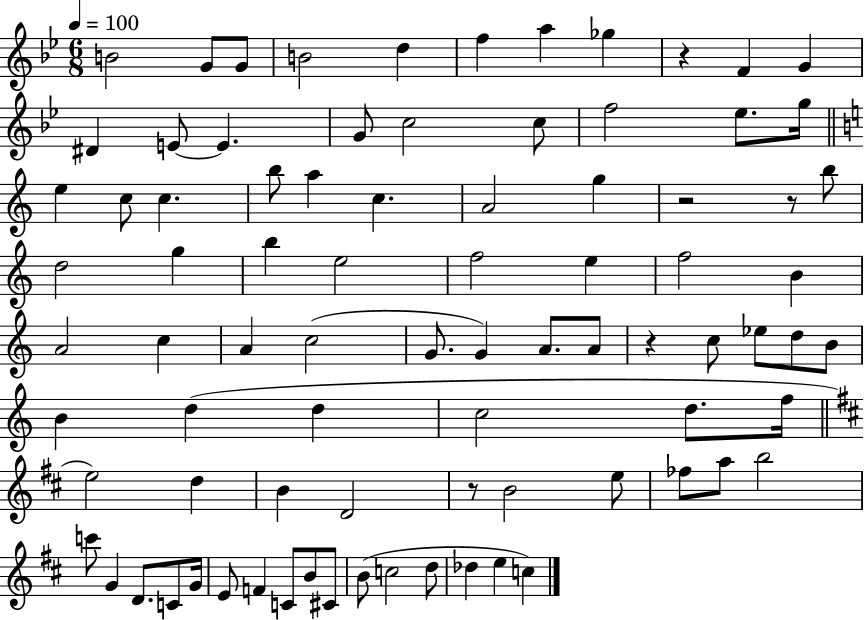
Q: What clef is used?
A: treble